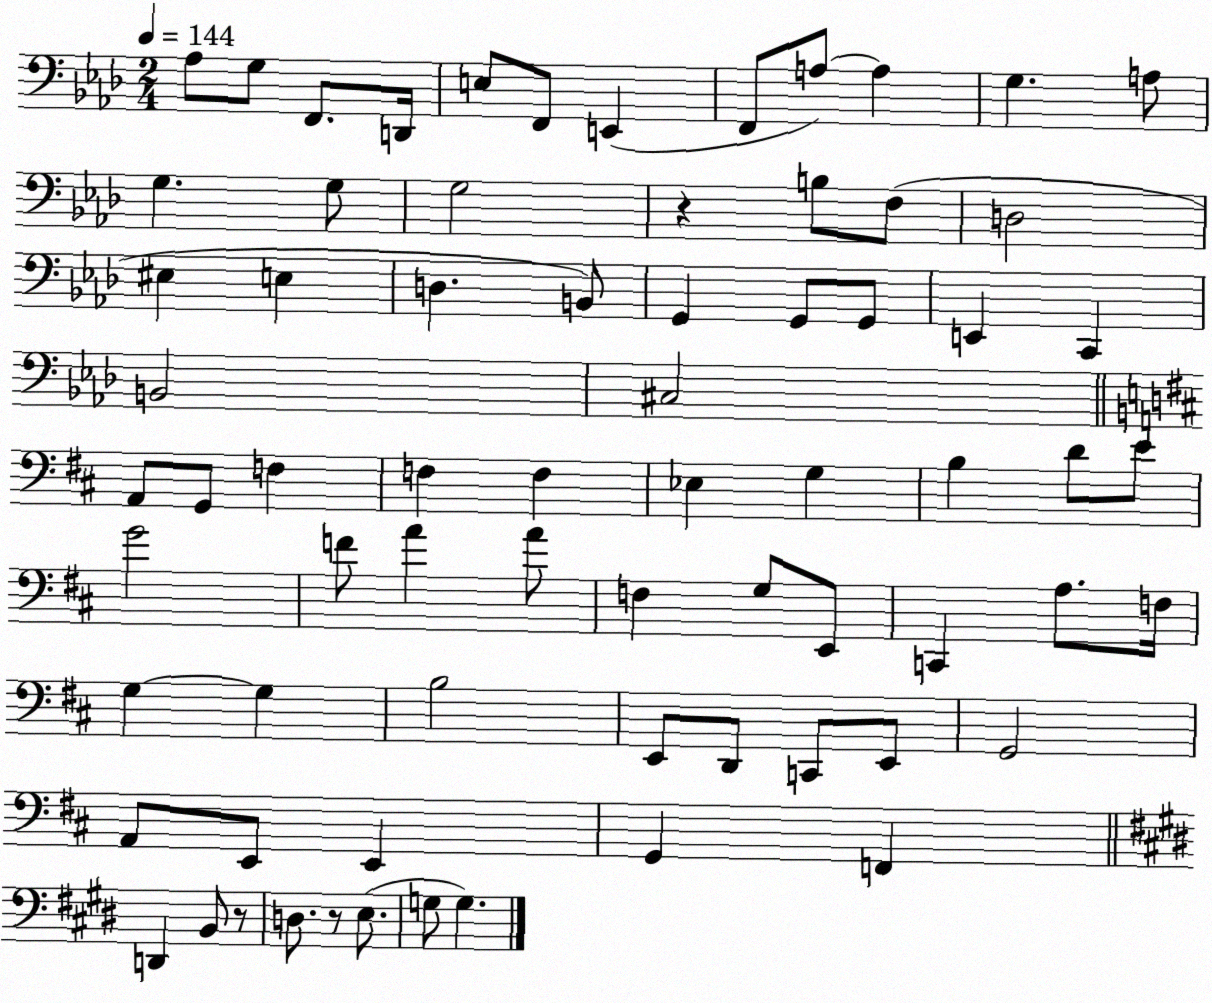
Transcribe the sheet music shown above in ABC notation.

X:1
T:
M:2/4
L:1/8
Q:1/4=144
K:Ab clef=bass
A, G, F,,3/2 =D,,/2 | =E, F,, (=E,,2 | F,, =A,-) =A,2 | G,3 =A, |
G,3 G, | G,4 | z2 =B, (F, | =D,4 |
^E,2 =E,2 | =D,3 =B,,) | G,,2 G,, G,, | =E,,2 C,,2 |
=B,,4 | ^C,4 ||
K:Bm clef=bass
A,, G,, =F,2 | =F,2 =F,2 | _E,2 G,2 | B,2 D E |
G4 | =F A2 A | =F,2 G, E,, | =C,,2 A,3/2 =F,/2 |
G,2- G,2 | B,4 | E,, D,, =C,, E,, | G,,4 |
A,, E,, E,,2 | G,,2 =F,,2 ||
K:E clef=bass
=D,,2 B,, z | =D,3/2 z (E,3/2 | =G, =G,3) |]